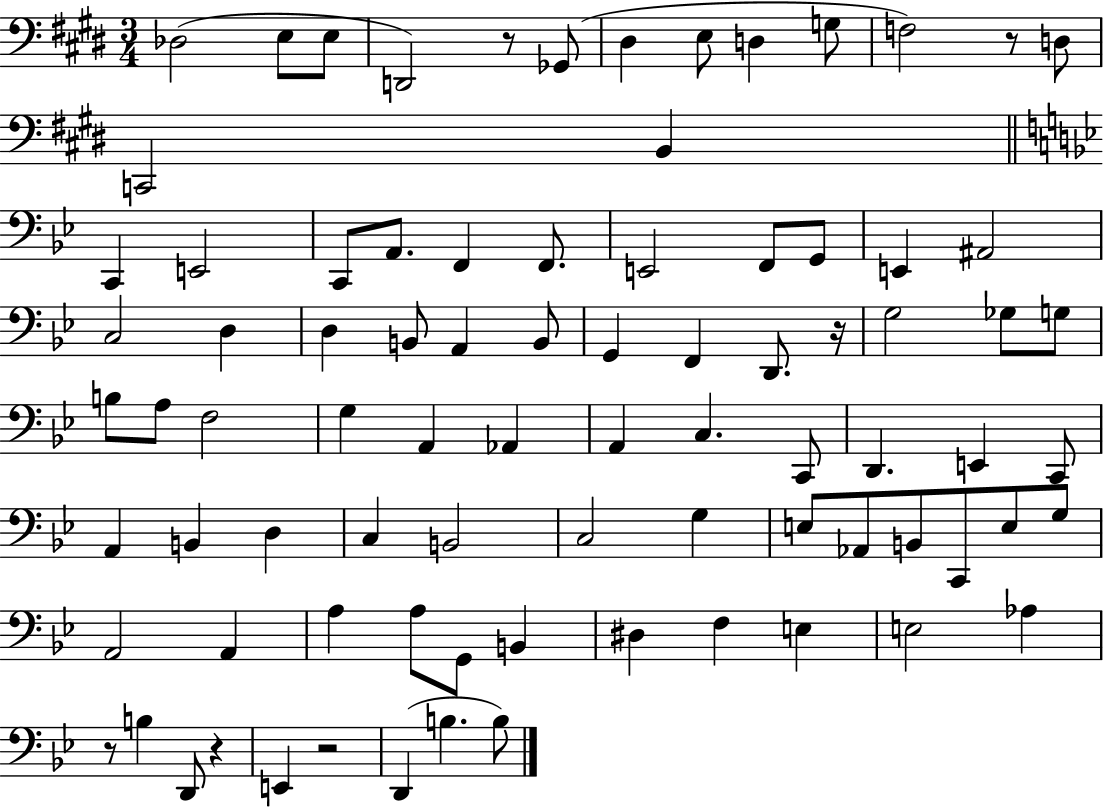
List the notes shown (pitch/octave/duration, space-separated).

Db3/h E3/e E3/e D2/h R/e Gb2/e D#3/q E3/e D3/q G3/e F3/h R/e D3/e C2/h B2/q C2/q E2/h C2/e A2/e. F2/q F2/e. E2/h F2/e G2/e E2/q A#2/h C3/h D3/q D3/q B2/e A2/q B2/e G2/q F2/q D2/e. R/s G3/h Gb3/e G3/e B3/e A3/e F3/h G3/q A2/q Ab2/q A2/q C3/q. C2/e D2/q. E2/q C2/e A2/q B2/q D3/q C3/q B2/h C3/h G3/q E3/e Ab2/e B2/e C2/e E3/e G3/e A2/h A2/q A3/q A3/e G2/e B2/q D#3/q F3/q E3/q E3/h Ab3/q R/e B3/q D2/e R/q E2/q R/h D2/q B3/q. B3/e